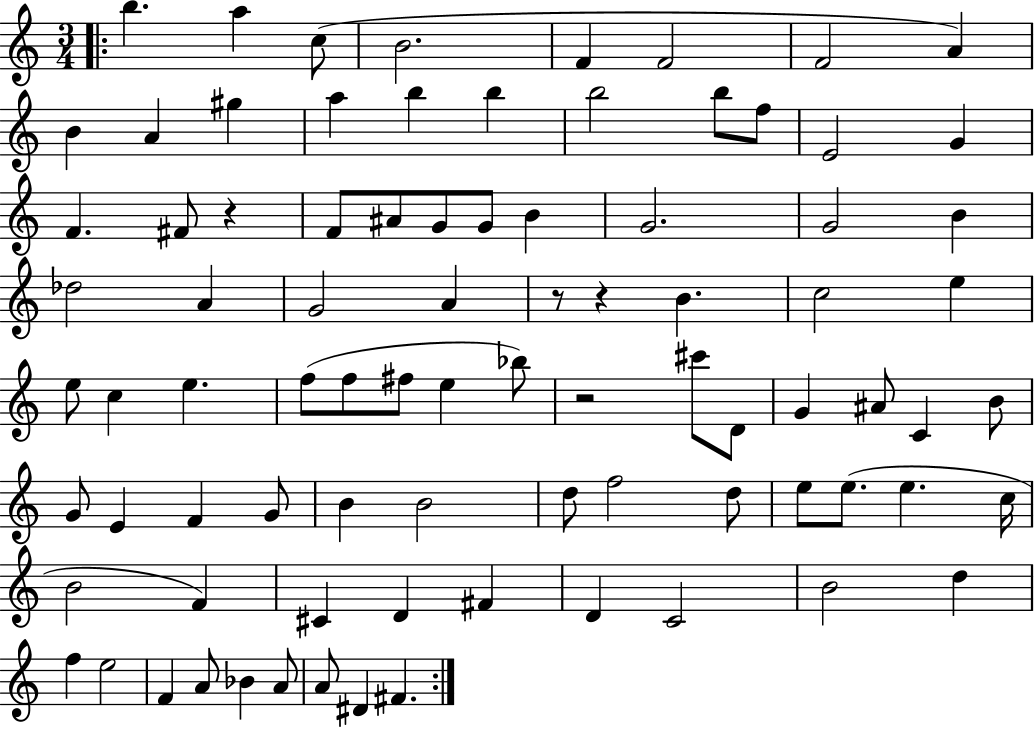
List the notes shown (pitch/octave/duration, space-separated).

B5/q. A5/q C5/e B4/h. F4/q F4/h F4/h A4/q B4/q A4/q G#5/q A5/q B5/q B5/q B5/h B5/e F5/e E4/h G4/q F4/q. F#4/e R/q F4/e A#4/e G4/e G4/e B4/q G4/h. G4/h B4/q Db5/h A4/q G4/h A4/q R/e R/q B4/q. C5/h E5/q E5/e C5/q E5/q. F5/e F5/e F#5/e E5/q Bb5/e R/h C#6/e D4/e G4/q A#4/e C4/q B4/e G4/e E4/q F4/q G4/e B4/q B4/h D5/e F5/h D5/e E5/e E5/e. E5/q. C5/s B4/h F4/q C#4/q D4/q F#4/q D4/q C4/h B4/h D5/q F5/q E5/h F4/q A4/e Bb4/q A4/e A4/e D#4/q F#4/q.